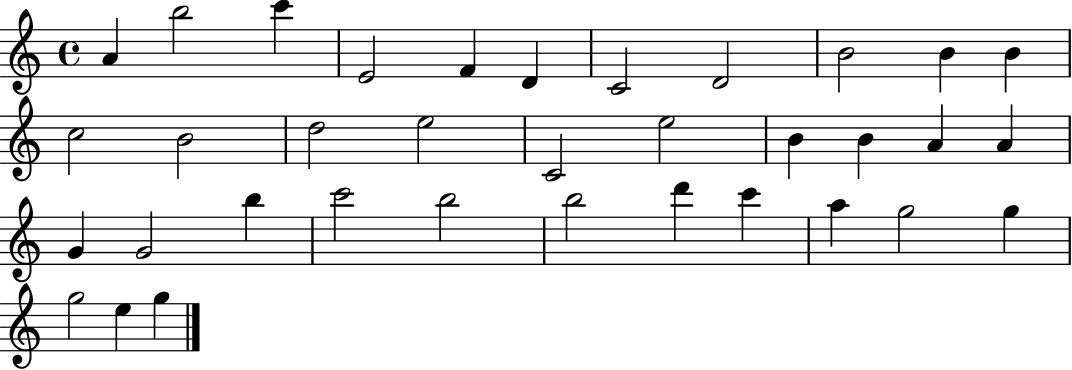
{
  \clef treble
  \time 4/4
  \defaultTimeSignature
  \key c \major
  a'4 b''2 c'''4 | e'2 f'4 d'4 | c'2 d'2 | b'2 b'4 b'4 | \break c''2 b'2 | d''2 e''2 | c'2 e''2 | b'4 b'4 a'4 a'4 | \break g'4 g'2 b''4 | c'''2 b''2 | b''2 d'''4 c'''4 | a''4 g''2 g''4 | \break g''2 e''4 g''4 | \bar "|."
}